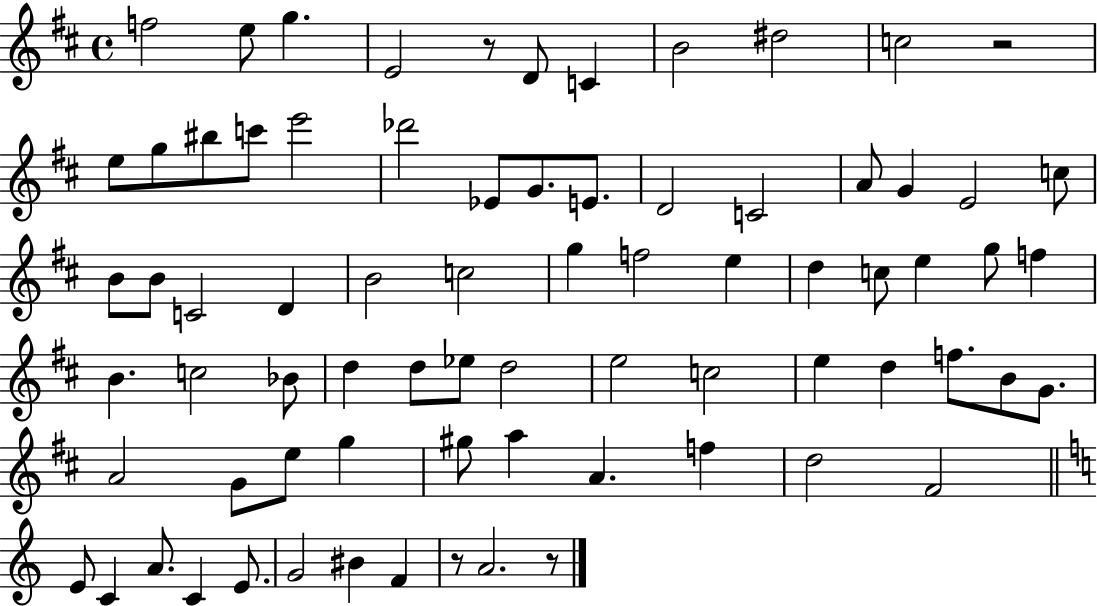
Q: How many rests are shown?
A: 4